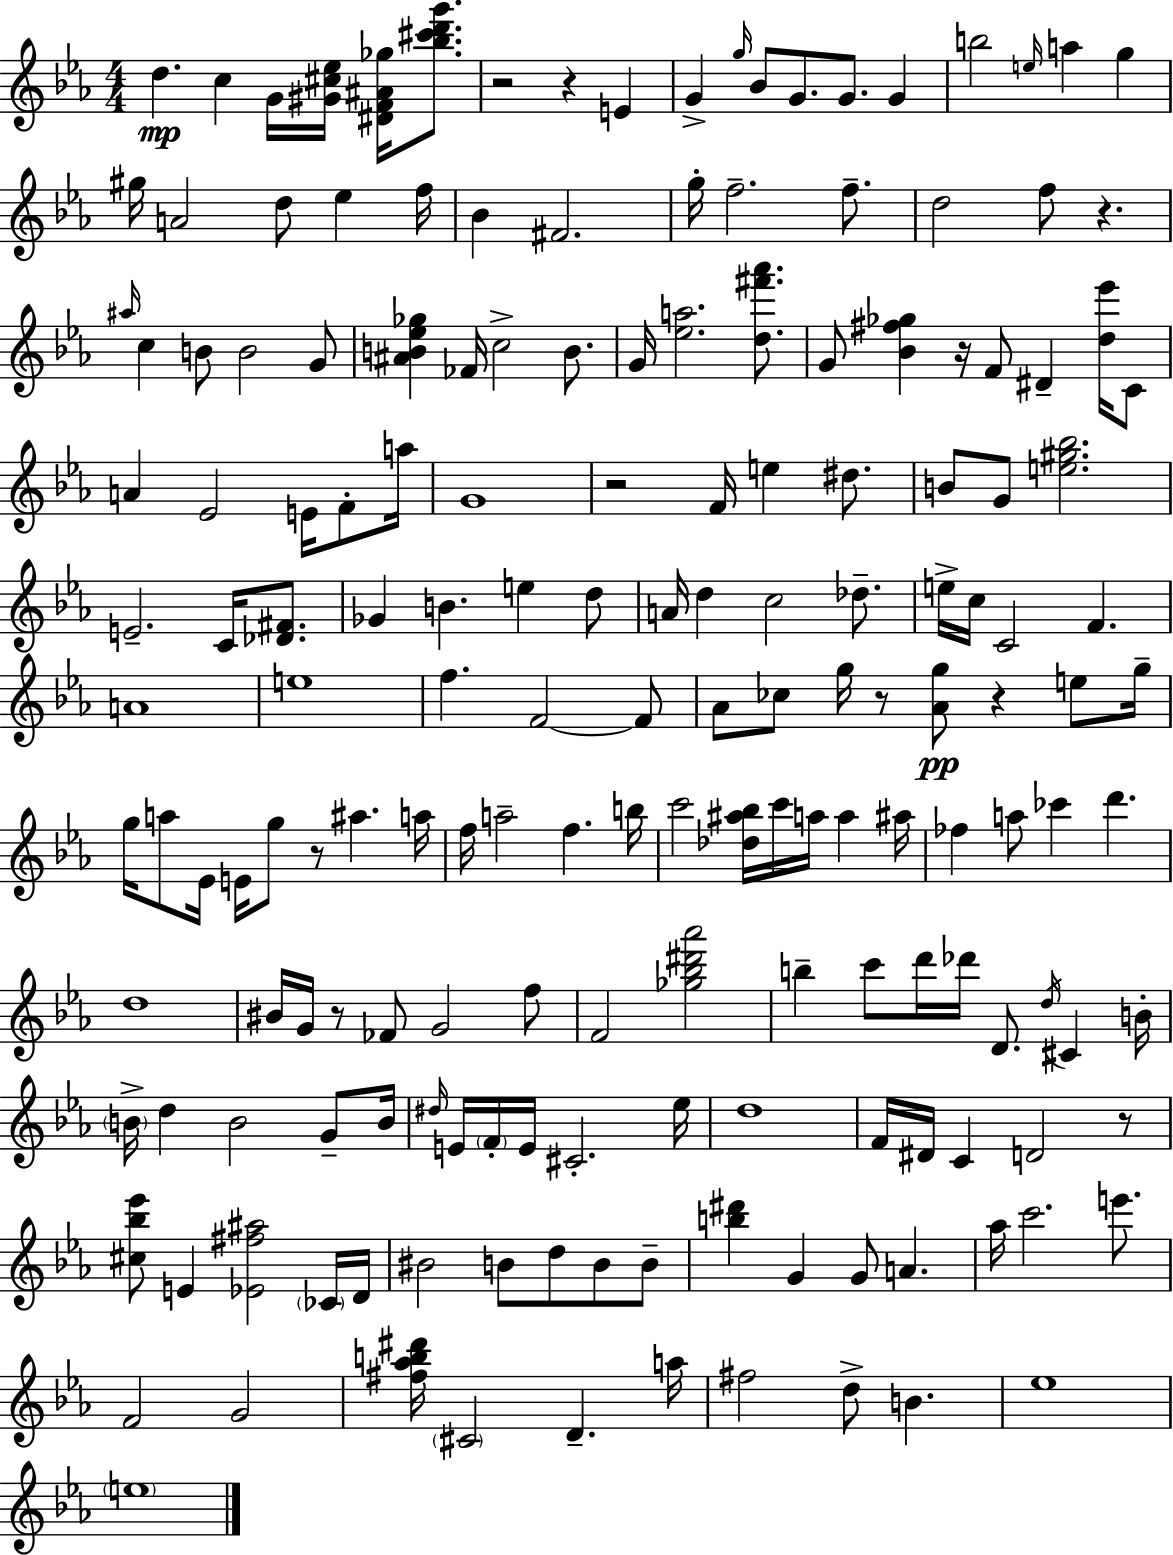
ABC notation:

X:1
T:
M:4/4
L:1/8
K:Eb
!mp!d3 c2 G/2 [^G^ce]/2 [^DF^A_g]/2 [b^c'=d'=g']3/2 | z4 z2 =E2 | !accent!G2 {g/2} B G3/2 G3/2 G2 | =b4 {=e/2} =a2 g2 |
^g/2 =A4 d e2 f/2 | B2 ^F6 | .g/2 !tenuto!f6 !tenuto!f3/2 | d4 f z3 |
{^a/2} c2 =B =B4 G | [^A=Be_g]2 _F/2 !accent!c4 =B3/2 | G/2 [e=a]6 [d^f'_a']3/2 | G [B^f_g]2 z/2 =F !tenuto!^D2 [=de']/2 C |
=A2 E4 =E/2 .F =a/2 | G8 | z4 F/2 =e2 ^d3/2 | =B G [=e^g_b]6 |
!tenuto!=E6 C/2 [_D^F]3/2 | _G2 =B3 =e2 d | =A/2 d2 c4 !tenuto!_d3/2 | !accent!=e/2 c/2 C4 F3 |
=A8 | =e8 | f3 F4- F | A _c g/2 z !pp![Ag] z2 =e !tenuto!g/2 |
g/2 =a E/2 =E/2 g z ^a3 =a/2 | f/2 !tenuto!=a4 f3 =b/2 | c'4 [_d^ab]/2 c'/2 =a/2 =a2 ^a/2 | _f2 =a _c'2 d'3 |
d8 | ^B/2 G/2 z _F G4 =f | F4 [_gb^d'a']4 | !tenuto!=b2 c' d'/2 _d'/2 =D3/2 {/=d/2} ^C2 .=B/2 |
!accent!=B/2 d2 =B4 !tenuto!G =B/2 | {^d/2} =E/2 .F/2 =E/2 .^C6 _e/2 | d8 | F/2 ^D/2 C2 =D4 z |
[^cbe'] =E2 [_E^f^a]4 _C/2 D/2 | ^B4 =B d =B !tenuto!=B | [=b^d']2 G2 G =A3 | a/2 c'6 =e'3/2 |
F4 G4 | [^fa=b^d']/2 ^C4 !tenuto!=D3 =a/2 | ^f4 !accent!d =B3 | e8 |
=e8 |]